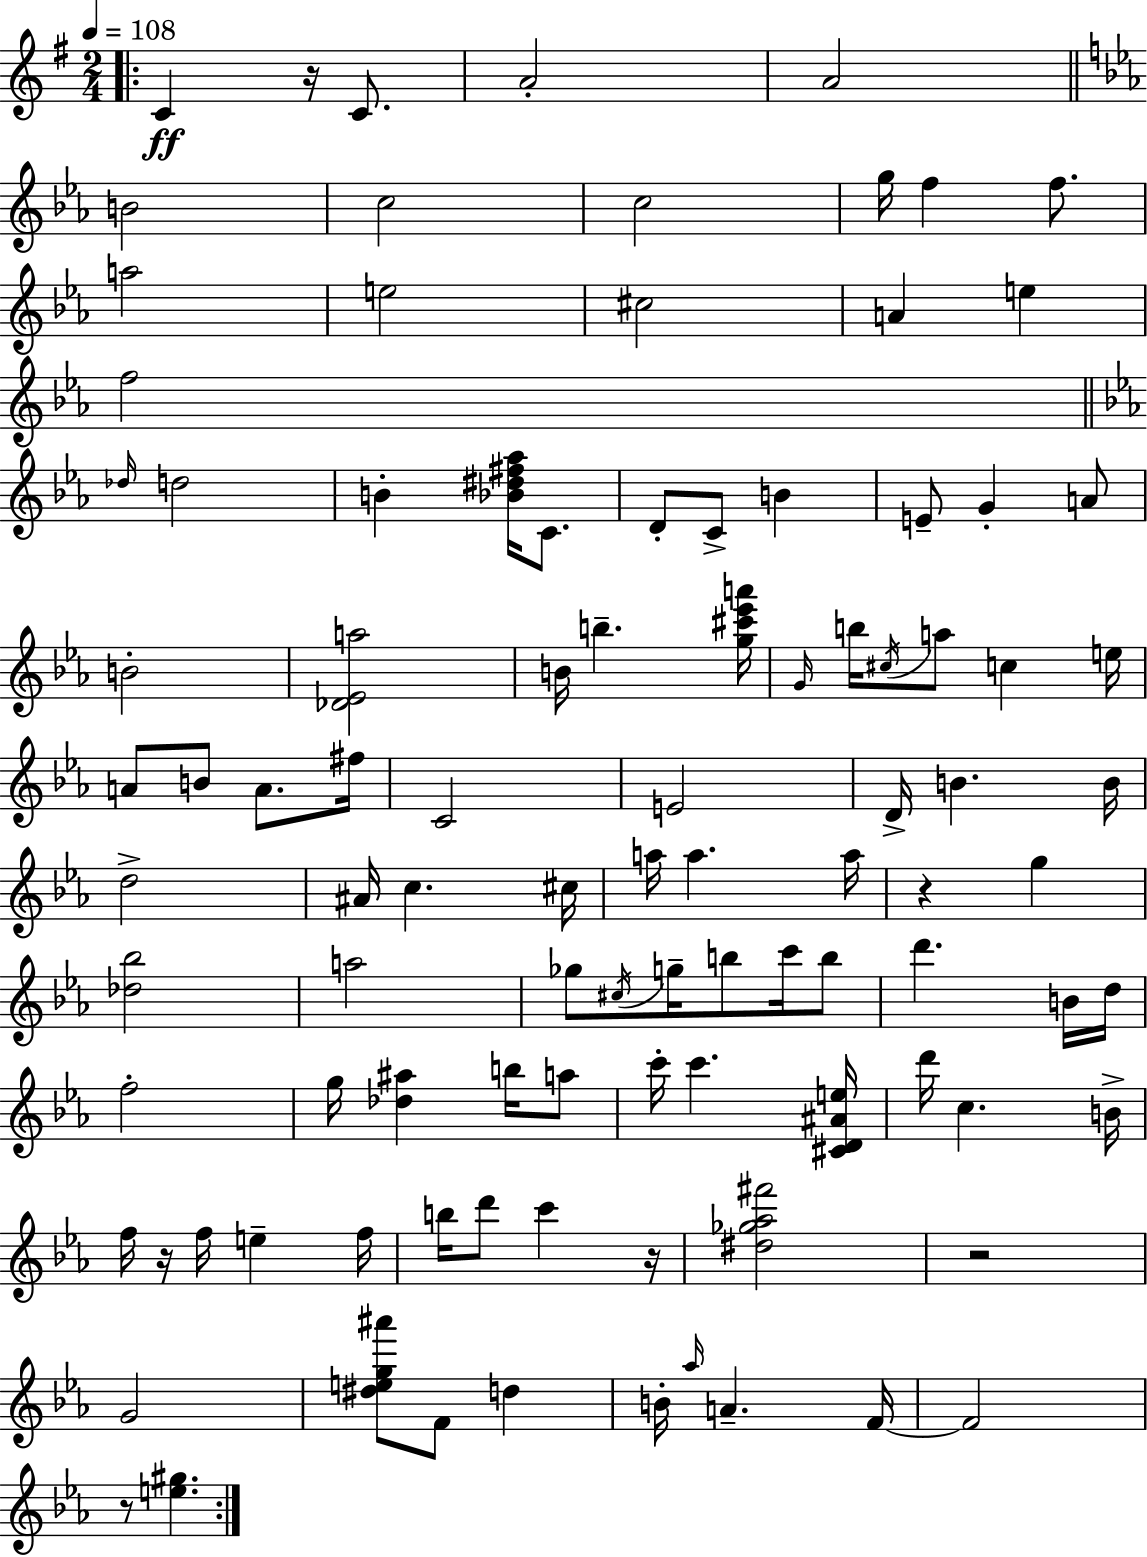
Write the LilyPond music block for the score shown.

{
  \clef treble
  \numericTimeSignature
  \time 2/4
  \key g \major
  \tempo 4 = 108
  \repeat volta 2 { \bar ".|:" c'4\ff r16 c'8. | a'2-. | a'2 | \bar "||" \break \key ees \major b'2 | c''2 | c''2 | g''16 f''4 f''8. | \break a''2 | e''2 | cis''2 | a'4 e''4 | \break f''2 | \bar "||" \break \key ees \major \grace { des''16 } d''2 | b'4-. <bes' dis'' fis'' aes''>16 c'8. | d'8-. c'8-> b'4 | e'8-- g'4-. a'8 | \break b'2-. | <des' ees' a''>2 | b'16 b''4.-- <g'' cis''' ees''' a'''>16 | \grace { g'16 } b''16 \acciaccatura { cis''16 } a''8 c''4 e''16 | \break a'8 b'8 a'8. fis''16 | c'2 | e'2 | d'16-> b'4. b'16 | \break d''2-> | ais'16 c''4. cis''16 | a''16 a''4. a''16 | r4 g''4 | \break <des'' bes''>2 | a''2 | ges''8 \acciaccatura { cis''16 } g''16-- b''8 c'''16 b''8 | d'''4. b'16 d''16 | \break f''2-. | g''16 <des'' ais''>4 b''16 a''8 | c'''16-. c'''4. <cis' d' ais' e''>16 | d'''16 c''4. b'16-> | \break f''16 r16 f''16 e''4-- f''16 | b''16 d'''8 c'''4 r16 | <dis'' ges'' aes'' fis'''>2 | r2 | \break g'2 | <dis'' e'' g'' ais'''>8 f'8 d''4 | b'16-. \grace { aes''16 } a'4.-- f'16~ | f'2 | \break r8 <e'' gis''>4. | }
}